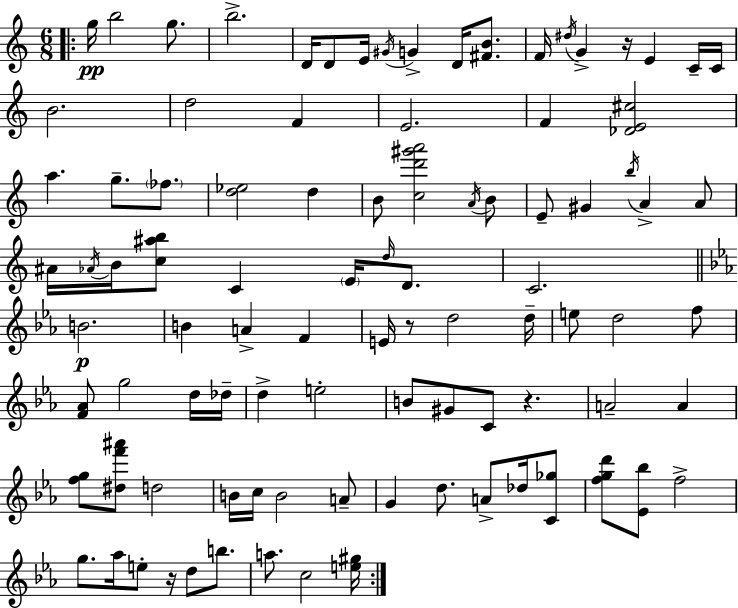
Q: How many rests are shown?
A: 4